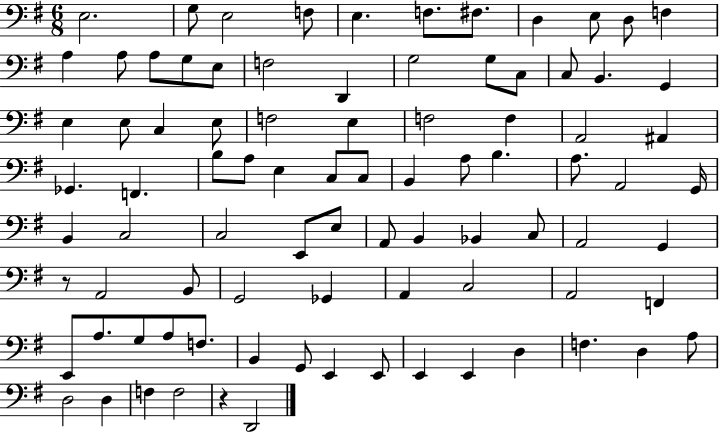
X:1
T:
M:6/8
L:1/8
K:G clef=bass
E,6 | G, E,4 =F, | E,3 =F,3/2 ^F,3/2 | D,2 E, D, =F,2 |
A,2 A, A, G, E, | =F,4 D,,2 | G,4 G, C, | C, B,,3 G,,2 |
E,2 E, C,2 E, | =F,4 E,2 | =F,4 =F,2 | A,,4 ^A,,2 |
_G,,3 =F,,3 | B, A, E,2 C, C, | B,,2 A, B,3 | A,3/2 A,,4 G,,/2 |
B,,2 C,4 | C,4 E,, E, | A,, B,,2 _B,,2 C, | A,,4 G,,2 |
z A,,4 B,, | G,,4 _G,,2 | A,,2 C,4 | A,,4 =F,,2 |
E,, A,3/2 G, A, =F,3/2 | B,,2 G,, E,,2 E,, | E,,2 E,,2 D,2 | =F,3 D,2 A, |
D,4 D,2 | =F,2 =F,4 | z2 D,,4 |]